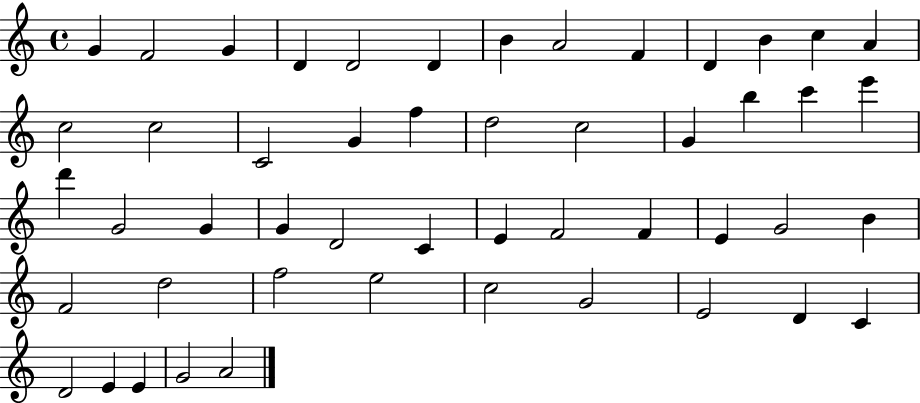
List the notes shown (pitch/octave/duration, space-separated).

G4/q F4/h G4/q D4/q D4/h D4/q B4/q A4/h F4/q D4/q B4/q C5/q A4/q C5/h C5/h C4/h G4/q F5/q D5/h C5/h G4/q B5/q C6/q E6/q D6/q G4/h G4/q G4/q D4/h C4/q E4/q F4/h F4/q E4/q G4/h B4/q F4/h D5/h F5/h E5/h C5/h G4/h E4/h D4/q C4/q D4/h E4/q E4/q G4/h A4/h